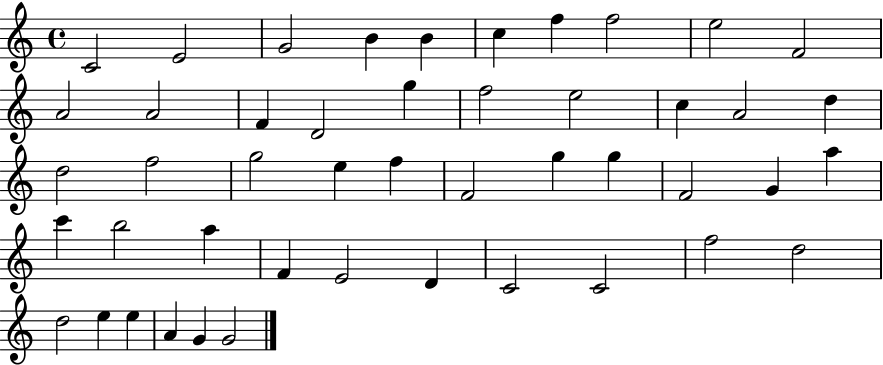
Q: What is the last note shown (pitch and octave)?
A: G4